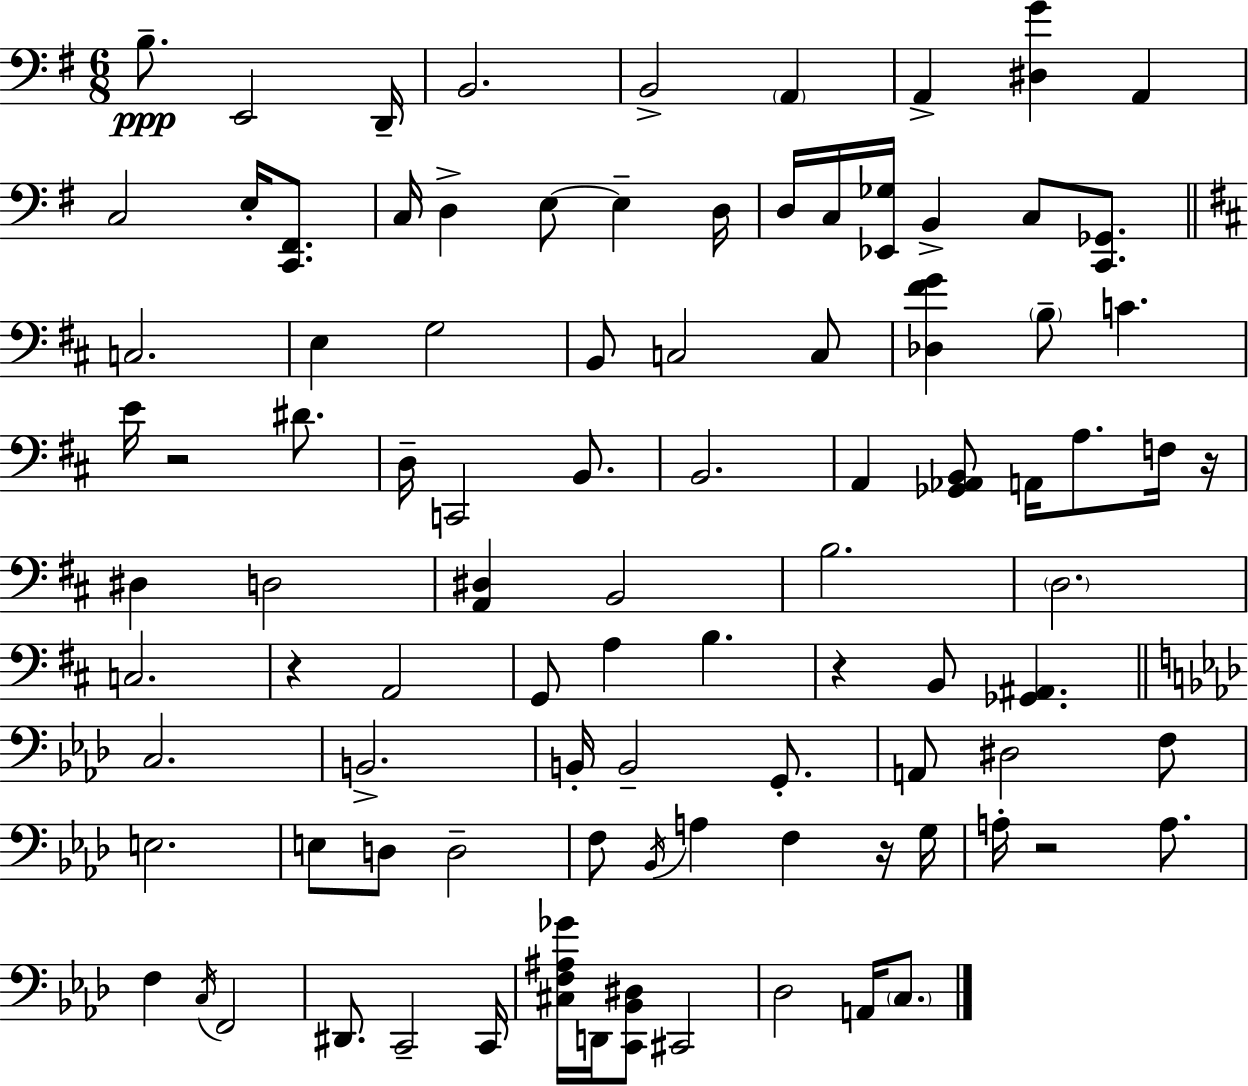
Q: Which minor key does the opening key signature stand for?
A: E minor